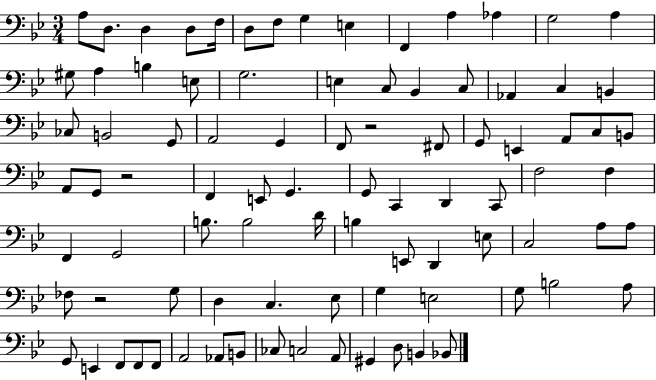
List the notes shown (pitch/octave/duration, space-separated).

A3/e D3/e. D3/q D3/e F3/s D3/e F3/e G3/q E3/q F2/q A3/q Ab3/q G3/h A3/q G#3/e A3/q B3/q E3/e G3/h. E3/q C3/e Bb2/q C3/e Ab2/q C3/q B2/q Cb3/e B2/h G2/e A2/h G2/q F2/e R/h F#2/e G2/e E2/q A2/e C3/e B2/e A2/e G2/e R/h F2/q E2/e G2/q. G2/e C2/q D2/q C2/e F3/h F3/q F2/q G2/h B3/e. B3/h D4/s B3/q E2/e D2/q E3/e C3/h A3/e A3/e Fb3/e R/h G3/e D3/q C3/q. Eb3/e G3/q E3/h G3/e B3/h A3/e G2/e E2/q F2/e F2/e F2/e A2/h Ab2/e B2/e Cb3/e C3/h A2/e G#2/q D3/e B2/q Bb2/e